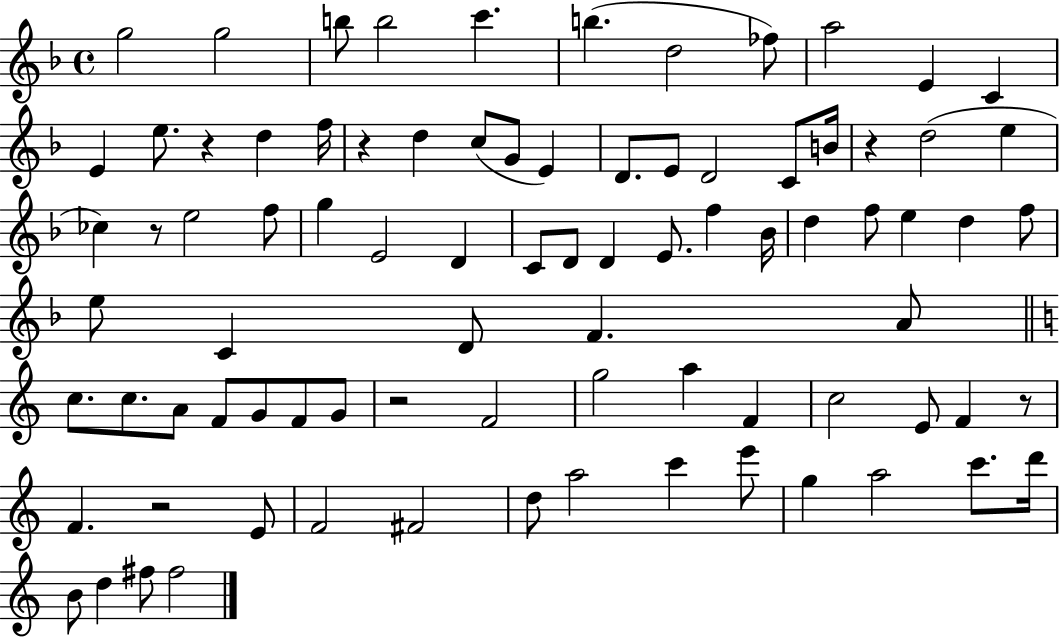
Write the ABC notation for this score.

X:1
T:
M:C
L:1/8
K:F
g4 g4 | =b =b4 c'3 | (=b3 d4 _f) | a4 E2 C2 |
E2 e3/2 z2 d2 f/2 | z2 d2 (c G E2) | D3/2 E D4 C =B/2 | z2 (d4 e2 |
_c2) z e4 f | g2 E4 D2 | C D D2 E3/2 f2 B/2 | d2 f e2 d2 f |
e C2 D F3 A ||
K:Am
c3/2 c3/2 A F G F G | z4 F4 | g4 a2 F2 | c4 E F2 z |
F3 z4 E | F4 ^F4 | d a4 c'2 e' | g2 a4 c'3/2 d'/2 |
B d2 ^f ^f4 |]